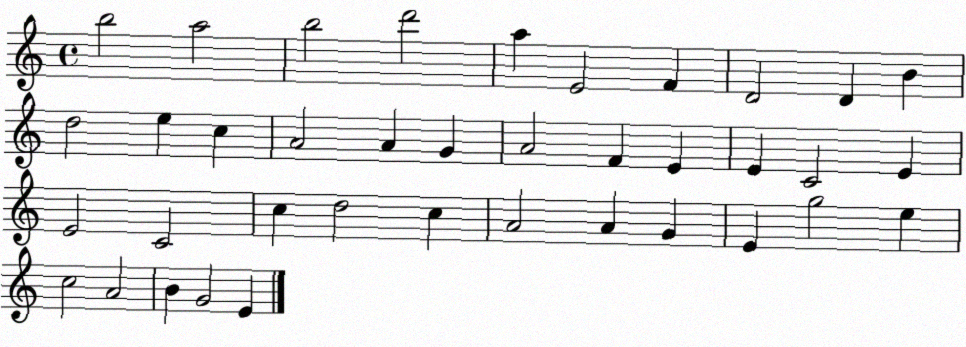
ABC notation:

X:1
T:
M:C
L:1/8
K:C
b4 a4 | b4 d'4 | a2 E4 F2 | D4 D2 B2 |
d4 e2 c2 | A4 A2 G2 | A4 F2 E2 | E2 C4 E2 |
E4 C4 | c2 d4 c2 | A4 A2 G2 | E2 g4 e2 |
c4 A4 | B2 G4 E2 |]